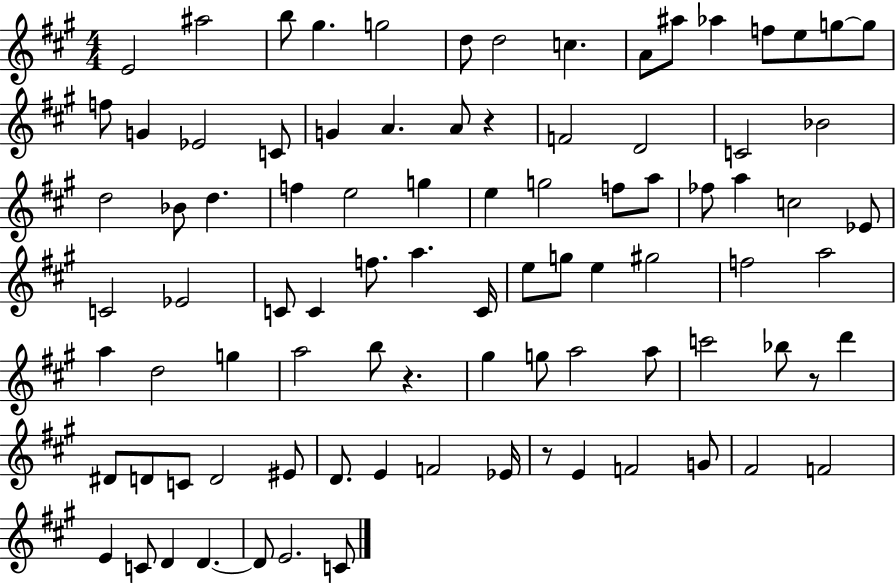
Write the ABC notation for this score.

X:1
T:
M:4/4
L:1/8
K:A
E4 ^a4 | b g3 =g4 | d d4 =c3 | A ^a _a2 =f e =g- =g |
=f =G2 _E4 =C | =G2 A3 A z2 | =F4 D4 | =C4 _B4 |
d4 _B d3 | =f2 e4 =g2 | e2 =g4 =f a | _f a2 =c4 _E |
=C4 _E4 | =C =C2 =f3/2 a3 =C/2 | e =g e2 ^g4 | =f4 a4 |
a2 d4 =g2 | a4 b z3 | g2 =g a4 a | =c'4 _b z d'2 |
^D =D =C =D4 ^E | D3/2 E2 =F4 _E/2 | z E2 =F4 =G | F4 =F4 |
E2 =C D2 D3- | D E6 =C |]